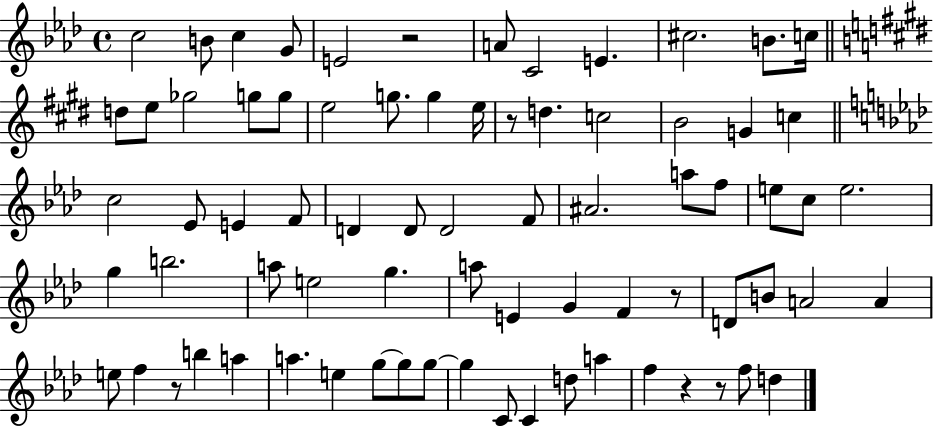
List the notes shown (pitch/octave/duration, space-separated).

C5/h B4/e C5/q G4/e E4/h R/h A4/e C4/h E4/q. C#5/h. B4/e. C5/s D5/e E5/e Gb5/h G5/e G5/e E5/h G5/e. G5/q E5/s R/e D5/q. C5/h B4/h G4/q C5/q C5/h Eb4/e E4/q F4/e D4/q D4/e D4/h F4/e A#4/h. A5/e F5/e E5/e C5/e E5/h. G5/q B5/h. A5/e E5/h G5/q. A5/e E4/q G4/q F4/q R/e D4/e B4/e A4/h A4/q E5/e F5/q R/e B5/q A5/q A5/q. E5/q G5/e G5/e G5/e G5/q C4/e C4/q D5/e A5/q F5/q R/q R/e F5/e D5/q